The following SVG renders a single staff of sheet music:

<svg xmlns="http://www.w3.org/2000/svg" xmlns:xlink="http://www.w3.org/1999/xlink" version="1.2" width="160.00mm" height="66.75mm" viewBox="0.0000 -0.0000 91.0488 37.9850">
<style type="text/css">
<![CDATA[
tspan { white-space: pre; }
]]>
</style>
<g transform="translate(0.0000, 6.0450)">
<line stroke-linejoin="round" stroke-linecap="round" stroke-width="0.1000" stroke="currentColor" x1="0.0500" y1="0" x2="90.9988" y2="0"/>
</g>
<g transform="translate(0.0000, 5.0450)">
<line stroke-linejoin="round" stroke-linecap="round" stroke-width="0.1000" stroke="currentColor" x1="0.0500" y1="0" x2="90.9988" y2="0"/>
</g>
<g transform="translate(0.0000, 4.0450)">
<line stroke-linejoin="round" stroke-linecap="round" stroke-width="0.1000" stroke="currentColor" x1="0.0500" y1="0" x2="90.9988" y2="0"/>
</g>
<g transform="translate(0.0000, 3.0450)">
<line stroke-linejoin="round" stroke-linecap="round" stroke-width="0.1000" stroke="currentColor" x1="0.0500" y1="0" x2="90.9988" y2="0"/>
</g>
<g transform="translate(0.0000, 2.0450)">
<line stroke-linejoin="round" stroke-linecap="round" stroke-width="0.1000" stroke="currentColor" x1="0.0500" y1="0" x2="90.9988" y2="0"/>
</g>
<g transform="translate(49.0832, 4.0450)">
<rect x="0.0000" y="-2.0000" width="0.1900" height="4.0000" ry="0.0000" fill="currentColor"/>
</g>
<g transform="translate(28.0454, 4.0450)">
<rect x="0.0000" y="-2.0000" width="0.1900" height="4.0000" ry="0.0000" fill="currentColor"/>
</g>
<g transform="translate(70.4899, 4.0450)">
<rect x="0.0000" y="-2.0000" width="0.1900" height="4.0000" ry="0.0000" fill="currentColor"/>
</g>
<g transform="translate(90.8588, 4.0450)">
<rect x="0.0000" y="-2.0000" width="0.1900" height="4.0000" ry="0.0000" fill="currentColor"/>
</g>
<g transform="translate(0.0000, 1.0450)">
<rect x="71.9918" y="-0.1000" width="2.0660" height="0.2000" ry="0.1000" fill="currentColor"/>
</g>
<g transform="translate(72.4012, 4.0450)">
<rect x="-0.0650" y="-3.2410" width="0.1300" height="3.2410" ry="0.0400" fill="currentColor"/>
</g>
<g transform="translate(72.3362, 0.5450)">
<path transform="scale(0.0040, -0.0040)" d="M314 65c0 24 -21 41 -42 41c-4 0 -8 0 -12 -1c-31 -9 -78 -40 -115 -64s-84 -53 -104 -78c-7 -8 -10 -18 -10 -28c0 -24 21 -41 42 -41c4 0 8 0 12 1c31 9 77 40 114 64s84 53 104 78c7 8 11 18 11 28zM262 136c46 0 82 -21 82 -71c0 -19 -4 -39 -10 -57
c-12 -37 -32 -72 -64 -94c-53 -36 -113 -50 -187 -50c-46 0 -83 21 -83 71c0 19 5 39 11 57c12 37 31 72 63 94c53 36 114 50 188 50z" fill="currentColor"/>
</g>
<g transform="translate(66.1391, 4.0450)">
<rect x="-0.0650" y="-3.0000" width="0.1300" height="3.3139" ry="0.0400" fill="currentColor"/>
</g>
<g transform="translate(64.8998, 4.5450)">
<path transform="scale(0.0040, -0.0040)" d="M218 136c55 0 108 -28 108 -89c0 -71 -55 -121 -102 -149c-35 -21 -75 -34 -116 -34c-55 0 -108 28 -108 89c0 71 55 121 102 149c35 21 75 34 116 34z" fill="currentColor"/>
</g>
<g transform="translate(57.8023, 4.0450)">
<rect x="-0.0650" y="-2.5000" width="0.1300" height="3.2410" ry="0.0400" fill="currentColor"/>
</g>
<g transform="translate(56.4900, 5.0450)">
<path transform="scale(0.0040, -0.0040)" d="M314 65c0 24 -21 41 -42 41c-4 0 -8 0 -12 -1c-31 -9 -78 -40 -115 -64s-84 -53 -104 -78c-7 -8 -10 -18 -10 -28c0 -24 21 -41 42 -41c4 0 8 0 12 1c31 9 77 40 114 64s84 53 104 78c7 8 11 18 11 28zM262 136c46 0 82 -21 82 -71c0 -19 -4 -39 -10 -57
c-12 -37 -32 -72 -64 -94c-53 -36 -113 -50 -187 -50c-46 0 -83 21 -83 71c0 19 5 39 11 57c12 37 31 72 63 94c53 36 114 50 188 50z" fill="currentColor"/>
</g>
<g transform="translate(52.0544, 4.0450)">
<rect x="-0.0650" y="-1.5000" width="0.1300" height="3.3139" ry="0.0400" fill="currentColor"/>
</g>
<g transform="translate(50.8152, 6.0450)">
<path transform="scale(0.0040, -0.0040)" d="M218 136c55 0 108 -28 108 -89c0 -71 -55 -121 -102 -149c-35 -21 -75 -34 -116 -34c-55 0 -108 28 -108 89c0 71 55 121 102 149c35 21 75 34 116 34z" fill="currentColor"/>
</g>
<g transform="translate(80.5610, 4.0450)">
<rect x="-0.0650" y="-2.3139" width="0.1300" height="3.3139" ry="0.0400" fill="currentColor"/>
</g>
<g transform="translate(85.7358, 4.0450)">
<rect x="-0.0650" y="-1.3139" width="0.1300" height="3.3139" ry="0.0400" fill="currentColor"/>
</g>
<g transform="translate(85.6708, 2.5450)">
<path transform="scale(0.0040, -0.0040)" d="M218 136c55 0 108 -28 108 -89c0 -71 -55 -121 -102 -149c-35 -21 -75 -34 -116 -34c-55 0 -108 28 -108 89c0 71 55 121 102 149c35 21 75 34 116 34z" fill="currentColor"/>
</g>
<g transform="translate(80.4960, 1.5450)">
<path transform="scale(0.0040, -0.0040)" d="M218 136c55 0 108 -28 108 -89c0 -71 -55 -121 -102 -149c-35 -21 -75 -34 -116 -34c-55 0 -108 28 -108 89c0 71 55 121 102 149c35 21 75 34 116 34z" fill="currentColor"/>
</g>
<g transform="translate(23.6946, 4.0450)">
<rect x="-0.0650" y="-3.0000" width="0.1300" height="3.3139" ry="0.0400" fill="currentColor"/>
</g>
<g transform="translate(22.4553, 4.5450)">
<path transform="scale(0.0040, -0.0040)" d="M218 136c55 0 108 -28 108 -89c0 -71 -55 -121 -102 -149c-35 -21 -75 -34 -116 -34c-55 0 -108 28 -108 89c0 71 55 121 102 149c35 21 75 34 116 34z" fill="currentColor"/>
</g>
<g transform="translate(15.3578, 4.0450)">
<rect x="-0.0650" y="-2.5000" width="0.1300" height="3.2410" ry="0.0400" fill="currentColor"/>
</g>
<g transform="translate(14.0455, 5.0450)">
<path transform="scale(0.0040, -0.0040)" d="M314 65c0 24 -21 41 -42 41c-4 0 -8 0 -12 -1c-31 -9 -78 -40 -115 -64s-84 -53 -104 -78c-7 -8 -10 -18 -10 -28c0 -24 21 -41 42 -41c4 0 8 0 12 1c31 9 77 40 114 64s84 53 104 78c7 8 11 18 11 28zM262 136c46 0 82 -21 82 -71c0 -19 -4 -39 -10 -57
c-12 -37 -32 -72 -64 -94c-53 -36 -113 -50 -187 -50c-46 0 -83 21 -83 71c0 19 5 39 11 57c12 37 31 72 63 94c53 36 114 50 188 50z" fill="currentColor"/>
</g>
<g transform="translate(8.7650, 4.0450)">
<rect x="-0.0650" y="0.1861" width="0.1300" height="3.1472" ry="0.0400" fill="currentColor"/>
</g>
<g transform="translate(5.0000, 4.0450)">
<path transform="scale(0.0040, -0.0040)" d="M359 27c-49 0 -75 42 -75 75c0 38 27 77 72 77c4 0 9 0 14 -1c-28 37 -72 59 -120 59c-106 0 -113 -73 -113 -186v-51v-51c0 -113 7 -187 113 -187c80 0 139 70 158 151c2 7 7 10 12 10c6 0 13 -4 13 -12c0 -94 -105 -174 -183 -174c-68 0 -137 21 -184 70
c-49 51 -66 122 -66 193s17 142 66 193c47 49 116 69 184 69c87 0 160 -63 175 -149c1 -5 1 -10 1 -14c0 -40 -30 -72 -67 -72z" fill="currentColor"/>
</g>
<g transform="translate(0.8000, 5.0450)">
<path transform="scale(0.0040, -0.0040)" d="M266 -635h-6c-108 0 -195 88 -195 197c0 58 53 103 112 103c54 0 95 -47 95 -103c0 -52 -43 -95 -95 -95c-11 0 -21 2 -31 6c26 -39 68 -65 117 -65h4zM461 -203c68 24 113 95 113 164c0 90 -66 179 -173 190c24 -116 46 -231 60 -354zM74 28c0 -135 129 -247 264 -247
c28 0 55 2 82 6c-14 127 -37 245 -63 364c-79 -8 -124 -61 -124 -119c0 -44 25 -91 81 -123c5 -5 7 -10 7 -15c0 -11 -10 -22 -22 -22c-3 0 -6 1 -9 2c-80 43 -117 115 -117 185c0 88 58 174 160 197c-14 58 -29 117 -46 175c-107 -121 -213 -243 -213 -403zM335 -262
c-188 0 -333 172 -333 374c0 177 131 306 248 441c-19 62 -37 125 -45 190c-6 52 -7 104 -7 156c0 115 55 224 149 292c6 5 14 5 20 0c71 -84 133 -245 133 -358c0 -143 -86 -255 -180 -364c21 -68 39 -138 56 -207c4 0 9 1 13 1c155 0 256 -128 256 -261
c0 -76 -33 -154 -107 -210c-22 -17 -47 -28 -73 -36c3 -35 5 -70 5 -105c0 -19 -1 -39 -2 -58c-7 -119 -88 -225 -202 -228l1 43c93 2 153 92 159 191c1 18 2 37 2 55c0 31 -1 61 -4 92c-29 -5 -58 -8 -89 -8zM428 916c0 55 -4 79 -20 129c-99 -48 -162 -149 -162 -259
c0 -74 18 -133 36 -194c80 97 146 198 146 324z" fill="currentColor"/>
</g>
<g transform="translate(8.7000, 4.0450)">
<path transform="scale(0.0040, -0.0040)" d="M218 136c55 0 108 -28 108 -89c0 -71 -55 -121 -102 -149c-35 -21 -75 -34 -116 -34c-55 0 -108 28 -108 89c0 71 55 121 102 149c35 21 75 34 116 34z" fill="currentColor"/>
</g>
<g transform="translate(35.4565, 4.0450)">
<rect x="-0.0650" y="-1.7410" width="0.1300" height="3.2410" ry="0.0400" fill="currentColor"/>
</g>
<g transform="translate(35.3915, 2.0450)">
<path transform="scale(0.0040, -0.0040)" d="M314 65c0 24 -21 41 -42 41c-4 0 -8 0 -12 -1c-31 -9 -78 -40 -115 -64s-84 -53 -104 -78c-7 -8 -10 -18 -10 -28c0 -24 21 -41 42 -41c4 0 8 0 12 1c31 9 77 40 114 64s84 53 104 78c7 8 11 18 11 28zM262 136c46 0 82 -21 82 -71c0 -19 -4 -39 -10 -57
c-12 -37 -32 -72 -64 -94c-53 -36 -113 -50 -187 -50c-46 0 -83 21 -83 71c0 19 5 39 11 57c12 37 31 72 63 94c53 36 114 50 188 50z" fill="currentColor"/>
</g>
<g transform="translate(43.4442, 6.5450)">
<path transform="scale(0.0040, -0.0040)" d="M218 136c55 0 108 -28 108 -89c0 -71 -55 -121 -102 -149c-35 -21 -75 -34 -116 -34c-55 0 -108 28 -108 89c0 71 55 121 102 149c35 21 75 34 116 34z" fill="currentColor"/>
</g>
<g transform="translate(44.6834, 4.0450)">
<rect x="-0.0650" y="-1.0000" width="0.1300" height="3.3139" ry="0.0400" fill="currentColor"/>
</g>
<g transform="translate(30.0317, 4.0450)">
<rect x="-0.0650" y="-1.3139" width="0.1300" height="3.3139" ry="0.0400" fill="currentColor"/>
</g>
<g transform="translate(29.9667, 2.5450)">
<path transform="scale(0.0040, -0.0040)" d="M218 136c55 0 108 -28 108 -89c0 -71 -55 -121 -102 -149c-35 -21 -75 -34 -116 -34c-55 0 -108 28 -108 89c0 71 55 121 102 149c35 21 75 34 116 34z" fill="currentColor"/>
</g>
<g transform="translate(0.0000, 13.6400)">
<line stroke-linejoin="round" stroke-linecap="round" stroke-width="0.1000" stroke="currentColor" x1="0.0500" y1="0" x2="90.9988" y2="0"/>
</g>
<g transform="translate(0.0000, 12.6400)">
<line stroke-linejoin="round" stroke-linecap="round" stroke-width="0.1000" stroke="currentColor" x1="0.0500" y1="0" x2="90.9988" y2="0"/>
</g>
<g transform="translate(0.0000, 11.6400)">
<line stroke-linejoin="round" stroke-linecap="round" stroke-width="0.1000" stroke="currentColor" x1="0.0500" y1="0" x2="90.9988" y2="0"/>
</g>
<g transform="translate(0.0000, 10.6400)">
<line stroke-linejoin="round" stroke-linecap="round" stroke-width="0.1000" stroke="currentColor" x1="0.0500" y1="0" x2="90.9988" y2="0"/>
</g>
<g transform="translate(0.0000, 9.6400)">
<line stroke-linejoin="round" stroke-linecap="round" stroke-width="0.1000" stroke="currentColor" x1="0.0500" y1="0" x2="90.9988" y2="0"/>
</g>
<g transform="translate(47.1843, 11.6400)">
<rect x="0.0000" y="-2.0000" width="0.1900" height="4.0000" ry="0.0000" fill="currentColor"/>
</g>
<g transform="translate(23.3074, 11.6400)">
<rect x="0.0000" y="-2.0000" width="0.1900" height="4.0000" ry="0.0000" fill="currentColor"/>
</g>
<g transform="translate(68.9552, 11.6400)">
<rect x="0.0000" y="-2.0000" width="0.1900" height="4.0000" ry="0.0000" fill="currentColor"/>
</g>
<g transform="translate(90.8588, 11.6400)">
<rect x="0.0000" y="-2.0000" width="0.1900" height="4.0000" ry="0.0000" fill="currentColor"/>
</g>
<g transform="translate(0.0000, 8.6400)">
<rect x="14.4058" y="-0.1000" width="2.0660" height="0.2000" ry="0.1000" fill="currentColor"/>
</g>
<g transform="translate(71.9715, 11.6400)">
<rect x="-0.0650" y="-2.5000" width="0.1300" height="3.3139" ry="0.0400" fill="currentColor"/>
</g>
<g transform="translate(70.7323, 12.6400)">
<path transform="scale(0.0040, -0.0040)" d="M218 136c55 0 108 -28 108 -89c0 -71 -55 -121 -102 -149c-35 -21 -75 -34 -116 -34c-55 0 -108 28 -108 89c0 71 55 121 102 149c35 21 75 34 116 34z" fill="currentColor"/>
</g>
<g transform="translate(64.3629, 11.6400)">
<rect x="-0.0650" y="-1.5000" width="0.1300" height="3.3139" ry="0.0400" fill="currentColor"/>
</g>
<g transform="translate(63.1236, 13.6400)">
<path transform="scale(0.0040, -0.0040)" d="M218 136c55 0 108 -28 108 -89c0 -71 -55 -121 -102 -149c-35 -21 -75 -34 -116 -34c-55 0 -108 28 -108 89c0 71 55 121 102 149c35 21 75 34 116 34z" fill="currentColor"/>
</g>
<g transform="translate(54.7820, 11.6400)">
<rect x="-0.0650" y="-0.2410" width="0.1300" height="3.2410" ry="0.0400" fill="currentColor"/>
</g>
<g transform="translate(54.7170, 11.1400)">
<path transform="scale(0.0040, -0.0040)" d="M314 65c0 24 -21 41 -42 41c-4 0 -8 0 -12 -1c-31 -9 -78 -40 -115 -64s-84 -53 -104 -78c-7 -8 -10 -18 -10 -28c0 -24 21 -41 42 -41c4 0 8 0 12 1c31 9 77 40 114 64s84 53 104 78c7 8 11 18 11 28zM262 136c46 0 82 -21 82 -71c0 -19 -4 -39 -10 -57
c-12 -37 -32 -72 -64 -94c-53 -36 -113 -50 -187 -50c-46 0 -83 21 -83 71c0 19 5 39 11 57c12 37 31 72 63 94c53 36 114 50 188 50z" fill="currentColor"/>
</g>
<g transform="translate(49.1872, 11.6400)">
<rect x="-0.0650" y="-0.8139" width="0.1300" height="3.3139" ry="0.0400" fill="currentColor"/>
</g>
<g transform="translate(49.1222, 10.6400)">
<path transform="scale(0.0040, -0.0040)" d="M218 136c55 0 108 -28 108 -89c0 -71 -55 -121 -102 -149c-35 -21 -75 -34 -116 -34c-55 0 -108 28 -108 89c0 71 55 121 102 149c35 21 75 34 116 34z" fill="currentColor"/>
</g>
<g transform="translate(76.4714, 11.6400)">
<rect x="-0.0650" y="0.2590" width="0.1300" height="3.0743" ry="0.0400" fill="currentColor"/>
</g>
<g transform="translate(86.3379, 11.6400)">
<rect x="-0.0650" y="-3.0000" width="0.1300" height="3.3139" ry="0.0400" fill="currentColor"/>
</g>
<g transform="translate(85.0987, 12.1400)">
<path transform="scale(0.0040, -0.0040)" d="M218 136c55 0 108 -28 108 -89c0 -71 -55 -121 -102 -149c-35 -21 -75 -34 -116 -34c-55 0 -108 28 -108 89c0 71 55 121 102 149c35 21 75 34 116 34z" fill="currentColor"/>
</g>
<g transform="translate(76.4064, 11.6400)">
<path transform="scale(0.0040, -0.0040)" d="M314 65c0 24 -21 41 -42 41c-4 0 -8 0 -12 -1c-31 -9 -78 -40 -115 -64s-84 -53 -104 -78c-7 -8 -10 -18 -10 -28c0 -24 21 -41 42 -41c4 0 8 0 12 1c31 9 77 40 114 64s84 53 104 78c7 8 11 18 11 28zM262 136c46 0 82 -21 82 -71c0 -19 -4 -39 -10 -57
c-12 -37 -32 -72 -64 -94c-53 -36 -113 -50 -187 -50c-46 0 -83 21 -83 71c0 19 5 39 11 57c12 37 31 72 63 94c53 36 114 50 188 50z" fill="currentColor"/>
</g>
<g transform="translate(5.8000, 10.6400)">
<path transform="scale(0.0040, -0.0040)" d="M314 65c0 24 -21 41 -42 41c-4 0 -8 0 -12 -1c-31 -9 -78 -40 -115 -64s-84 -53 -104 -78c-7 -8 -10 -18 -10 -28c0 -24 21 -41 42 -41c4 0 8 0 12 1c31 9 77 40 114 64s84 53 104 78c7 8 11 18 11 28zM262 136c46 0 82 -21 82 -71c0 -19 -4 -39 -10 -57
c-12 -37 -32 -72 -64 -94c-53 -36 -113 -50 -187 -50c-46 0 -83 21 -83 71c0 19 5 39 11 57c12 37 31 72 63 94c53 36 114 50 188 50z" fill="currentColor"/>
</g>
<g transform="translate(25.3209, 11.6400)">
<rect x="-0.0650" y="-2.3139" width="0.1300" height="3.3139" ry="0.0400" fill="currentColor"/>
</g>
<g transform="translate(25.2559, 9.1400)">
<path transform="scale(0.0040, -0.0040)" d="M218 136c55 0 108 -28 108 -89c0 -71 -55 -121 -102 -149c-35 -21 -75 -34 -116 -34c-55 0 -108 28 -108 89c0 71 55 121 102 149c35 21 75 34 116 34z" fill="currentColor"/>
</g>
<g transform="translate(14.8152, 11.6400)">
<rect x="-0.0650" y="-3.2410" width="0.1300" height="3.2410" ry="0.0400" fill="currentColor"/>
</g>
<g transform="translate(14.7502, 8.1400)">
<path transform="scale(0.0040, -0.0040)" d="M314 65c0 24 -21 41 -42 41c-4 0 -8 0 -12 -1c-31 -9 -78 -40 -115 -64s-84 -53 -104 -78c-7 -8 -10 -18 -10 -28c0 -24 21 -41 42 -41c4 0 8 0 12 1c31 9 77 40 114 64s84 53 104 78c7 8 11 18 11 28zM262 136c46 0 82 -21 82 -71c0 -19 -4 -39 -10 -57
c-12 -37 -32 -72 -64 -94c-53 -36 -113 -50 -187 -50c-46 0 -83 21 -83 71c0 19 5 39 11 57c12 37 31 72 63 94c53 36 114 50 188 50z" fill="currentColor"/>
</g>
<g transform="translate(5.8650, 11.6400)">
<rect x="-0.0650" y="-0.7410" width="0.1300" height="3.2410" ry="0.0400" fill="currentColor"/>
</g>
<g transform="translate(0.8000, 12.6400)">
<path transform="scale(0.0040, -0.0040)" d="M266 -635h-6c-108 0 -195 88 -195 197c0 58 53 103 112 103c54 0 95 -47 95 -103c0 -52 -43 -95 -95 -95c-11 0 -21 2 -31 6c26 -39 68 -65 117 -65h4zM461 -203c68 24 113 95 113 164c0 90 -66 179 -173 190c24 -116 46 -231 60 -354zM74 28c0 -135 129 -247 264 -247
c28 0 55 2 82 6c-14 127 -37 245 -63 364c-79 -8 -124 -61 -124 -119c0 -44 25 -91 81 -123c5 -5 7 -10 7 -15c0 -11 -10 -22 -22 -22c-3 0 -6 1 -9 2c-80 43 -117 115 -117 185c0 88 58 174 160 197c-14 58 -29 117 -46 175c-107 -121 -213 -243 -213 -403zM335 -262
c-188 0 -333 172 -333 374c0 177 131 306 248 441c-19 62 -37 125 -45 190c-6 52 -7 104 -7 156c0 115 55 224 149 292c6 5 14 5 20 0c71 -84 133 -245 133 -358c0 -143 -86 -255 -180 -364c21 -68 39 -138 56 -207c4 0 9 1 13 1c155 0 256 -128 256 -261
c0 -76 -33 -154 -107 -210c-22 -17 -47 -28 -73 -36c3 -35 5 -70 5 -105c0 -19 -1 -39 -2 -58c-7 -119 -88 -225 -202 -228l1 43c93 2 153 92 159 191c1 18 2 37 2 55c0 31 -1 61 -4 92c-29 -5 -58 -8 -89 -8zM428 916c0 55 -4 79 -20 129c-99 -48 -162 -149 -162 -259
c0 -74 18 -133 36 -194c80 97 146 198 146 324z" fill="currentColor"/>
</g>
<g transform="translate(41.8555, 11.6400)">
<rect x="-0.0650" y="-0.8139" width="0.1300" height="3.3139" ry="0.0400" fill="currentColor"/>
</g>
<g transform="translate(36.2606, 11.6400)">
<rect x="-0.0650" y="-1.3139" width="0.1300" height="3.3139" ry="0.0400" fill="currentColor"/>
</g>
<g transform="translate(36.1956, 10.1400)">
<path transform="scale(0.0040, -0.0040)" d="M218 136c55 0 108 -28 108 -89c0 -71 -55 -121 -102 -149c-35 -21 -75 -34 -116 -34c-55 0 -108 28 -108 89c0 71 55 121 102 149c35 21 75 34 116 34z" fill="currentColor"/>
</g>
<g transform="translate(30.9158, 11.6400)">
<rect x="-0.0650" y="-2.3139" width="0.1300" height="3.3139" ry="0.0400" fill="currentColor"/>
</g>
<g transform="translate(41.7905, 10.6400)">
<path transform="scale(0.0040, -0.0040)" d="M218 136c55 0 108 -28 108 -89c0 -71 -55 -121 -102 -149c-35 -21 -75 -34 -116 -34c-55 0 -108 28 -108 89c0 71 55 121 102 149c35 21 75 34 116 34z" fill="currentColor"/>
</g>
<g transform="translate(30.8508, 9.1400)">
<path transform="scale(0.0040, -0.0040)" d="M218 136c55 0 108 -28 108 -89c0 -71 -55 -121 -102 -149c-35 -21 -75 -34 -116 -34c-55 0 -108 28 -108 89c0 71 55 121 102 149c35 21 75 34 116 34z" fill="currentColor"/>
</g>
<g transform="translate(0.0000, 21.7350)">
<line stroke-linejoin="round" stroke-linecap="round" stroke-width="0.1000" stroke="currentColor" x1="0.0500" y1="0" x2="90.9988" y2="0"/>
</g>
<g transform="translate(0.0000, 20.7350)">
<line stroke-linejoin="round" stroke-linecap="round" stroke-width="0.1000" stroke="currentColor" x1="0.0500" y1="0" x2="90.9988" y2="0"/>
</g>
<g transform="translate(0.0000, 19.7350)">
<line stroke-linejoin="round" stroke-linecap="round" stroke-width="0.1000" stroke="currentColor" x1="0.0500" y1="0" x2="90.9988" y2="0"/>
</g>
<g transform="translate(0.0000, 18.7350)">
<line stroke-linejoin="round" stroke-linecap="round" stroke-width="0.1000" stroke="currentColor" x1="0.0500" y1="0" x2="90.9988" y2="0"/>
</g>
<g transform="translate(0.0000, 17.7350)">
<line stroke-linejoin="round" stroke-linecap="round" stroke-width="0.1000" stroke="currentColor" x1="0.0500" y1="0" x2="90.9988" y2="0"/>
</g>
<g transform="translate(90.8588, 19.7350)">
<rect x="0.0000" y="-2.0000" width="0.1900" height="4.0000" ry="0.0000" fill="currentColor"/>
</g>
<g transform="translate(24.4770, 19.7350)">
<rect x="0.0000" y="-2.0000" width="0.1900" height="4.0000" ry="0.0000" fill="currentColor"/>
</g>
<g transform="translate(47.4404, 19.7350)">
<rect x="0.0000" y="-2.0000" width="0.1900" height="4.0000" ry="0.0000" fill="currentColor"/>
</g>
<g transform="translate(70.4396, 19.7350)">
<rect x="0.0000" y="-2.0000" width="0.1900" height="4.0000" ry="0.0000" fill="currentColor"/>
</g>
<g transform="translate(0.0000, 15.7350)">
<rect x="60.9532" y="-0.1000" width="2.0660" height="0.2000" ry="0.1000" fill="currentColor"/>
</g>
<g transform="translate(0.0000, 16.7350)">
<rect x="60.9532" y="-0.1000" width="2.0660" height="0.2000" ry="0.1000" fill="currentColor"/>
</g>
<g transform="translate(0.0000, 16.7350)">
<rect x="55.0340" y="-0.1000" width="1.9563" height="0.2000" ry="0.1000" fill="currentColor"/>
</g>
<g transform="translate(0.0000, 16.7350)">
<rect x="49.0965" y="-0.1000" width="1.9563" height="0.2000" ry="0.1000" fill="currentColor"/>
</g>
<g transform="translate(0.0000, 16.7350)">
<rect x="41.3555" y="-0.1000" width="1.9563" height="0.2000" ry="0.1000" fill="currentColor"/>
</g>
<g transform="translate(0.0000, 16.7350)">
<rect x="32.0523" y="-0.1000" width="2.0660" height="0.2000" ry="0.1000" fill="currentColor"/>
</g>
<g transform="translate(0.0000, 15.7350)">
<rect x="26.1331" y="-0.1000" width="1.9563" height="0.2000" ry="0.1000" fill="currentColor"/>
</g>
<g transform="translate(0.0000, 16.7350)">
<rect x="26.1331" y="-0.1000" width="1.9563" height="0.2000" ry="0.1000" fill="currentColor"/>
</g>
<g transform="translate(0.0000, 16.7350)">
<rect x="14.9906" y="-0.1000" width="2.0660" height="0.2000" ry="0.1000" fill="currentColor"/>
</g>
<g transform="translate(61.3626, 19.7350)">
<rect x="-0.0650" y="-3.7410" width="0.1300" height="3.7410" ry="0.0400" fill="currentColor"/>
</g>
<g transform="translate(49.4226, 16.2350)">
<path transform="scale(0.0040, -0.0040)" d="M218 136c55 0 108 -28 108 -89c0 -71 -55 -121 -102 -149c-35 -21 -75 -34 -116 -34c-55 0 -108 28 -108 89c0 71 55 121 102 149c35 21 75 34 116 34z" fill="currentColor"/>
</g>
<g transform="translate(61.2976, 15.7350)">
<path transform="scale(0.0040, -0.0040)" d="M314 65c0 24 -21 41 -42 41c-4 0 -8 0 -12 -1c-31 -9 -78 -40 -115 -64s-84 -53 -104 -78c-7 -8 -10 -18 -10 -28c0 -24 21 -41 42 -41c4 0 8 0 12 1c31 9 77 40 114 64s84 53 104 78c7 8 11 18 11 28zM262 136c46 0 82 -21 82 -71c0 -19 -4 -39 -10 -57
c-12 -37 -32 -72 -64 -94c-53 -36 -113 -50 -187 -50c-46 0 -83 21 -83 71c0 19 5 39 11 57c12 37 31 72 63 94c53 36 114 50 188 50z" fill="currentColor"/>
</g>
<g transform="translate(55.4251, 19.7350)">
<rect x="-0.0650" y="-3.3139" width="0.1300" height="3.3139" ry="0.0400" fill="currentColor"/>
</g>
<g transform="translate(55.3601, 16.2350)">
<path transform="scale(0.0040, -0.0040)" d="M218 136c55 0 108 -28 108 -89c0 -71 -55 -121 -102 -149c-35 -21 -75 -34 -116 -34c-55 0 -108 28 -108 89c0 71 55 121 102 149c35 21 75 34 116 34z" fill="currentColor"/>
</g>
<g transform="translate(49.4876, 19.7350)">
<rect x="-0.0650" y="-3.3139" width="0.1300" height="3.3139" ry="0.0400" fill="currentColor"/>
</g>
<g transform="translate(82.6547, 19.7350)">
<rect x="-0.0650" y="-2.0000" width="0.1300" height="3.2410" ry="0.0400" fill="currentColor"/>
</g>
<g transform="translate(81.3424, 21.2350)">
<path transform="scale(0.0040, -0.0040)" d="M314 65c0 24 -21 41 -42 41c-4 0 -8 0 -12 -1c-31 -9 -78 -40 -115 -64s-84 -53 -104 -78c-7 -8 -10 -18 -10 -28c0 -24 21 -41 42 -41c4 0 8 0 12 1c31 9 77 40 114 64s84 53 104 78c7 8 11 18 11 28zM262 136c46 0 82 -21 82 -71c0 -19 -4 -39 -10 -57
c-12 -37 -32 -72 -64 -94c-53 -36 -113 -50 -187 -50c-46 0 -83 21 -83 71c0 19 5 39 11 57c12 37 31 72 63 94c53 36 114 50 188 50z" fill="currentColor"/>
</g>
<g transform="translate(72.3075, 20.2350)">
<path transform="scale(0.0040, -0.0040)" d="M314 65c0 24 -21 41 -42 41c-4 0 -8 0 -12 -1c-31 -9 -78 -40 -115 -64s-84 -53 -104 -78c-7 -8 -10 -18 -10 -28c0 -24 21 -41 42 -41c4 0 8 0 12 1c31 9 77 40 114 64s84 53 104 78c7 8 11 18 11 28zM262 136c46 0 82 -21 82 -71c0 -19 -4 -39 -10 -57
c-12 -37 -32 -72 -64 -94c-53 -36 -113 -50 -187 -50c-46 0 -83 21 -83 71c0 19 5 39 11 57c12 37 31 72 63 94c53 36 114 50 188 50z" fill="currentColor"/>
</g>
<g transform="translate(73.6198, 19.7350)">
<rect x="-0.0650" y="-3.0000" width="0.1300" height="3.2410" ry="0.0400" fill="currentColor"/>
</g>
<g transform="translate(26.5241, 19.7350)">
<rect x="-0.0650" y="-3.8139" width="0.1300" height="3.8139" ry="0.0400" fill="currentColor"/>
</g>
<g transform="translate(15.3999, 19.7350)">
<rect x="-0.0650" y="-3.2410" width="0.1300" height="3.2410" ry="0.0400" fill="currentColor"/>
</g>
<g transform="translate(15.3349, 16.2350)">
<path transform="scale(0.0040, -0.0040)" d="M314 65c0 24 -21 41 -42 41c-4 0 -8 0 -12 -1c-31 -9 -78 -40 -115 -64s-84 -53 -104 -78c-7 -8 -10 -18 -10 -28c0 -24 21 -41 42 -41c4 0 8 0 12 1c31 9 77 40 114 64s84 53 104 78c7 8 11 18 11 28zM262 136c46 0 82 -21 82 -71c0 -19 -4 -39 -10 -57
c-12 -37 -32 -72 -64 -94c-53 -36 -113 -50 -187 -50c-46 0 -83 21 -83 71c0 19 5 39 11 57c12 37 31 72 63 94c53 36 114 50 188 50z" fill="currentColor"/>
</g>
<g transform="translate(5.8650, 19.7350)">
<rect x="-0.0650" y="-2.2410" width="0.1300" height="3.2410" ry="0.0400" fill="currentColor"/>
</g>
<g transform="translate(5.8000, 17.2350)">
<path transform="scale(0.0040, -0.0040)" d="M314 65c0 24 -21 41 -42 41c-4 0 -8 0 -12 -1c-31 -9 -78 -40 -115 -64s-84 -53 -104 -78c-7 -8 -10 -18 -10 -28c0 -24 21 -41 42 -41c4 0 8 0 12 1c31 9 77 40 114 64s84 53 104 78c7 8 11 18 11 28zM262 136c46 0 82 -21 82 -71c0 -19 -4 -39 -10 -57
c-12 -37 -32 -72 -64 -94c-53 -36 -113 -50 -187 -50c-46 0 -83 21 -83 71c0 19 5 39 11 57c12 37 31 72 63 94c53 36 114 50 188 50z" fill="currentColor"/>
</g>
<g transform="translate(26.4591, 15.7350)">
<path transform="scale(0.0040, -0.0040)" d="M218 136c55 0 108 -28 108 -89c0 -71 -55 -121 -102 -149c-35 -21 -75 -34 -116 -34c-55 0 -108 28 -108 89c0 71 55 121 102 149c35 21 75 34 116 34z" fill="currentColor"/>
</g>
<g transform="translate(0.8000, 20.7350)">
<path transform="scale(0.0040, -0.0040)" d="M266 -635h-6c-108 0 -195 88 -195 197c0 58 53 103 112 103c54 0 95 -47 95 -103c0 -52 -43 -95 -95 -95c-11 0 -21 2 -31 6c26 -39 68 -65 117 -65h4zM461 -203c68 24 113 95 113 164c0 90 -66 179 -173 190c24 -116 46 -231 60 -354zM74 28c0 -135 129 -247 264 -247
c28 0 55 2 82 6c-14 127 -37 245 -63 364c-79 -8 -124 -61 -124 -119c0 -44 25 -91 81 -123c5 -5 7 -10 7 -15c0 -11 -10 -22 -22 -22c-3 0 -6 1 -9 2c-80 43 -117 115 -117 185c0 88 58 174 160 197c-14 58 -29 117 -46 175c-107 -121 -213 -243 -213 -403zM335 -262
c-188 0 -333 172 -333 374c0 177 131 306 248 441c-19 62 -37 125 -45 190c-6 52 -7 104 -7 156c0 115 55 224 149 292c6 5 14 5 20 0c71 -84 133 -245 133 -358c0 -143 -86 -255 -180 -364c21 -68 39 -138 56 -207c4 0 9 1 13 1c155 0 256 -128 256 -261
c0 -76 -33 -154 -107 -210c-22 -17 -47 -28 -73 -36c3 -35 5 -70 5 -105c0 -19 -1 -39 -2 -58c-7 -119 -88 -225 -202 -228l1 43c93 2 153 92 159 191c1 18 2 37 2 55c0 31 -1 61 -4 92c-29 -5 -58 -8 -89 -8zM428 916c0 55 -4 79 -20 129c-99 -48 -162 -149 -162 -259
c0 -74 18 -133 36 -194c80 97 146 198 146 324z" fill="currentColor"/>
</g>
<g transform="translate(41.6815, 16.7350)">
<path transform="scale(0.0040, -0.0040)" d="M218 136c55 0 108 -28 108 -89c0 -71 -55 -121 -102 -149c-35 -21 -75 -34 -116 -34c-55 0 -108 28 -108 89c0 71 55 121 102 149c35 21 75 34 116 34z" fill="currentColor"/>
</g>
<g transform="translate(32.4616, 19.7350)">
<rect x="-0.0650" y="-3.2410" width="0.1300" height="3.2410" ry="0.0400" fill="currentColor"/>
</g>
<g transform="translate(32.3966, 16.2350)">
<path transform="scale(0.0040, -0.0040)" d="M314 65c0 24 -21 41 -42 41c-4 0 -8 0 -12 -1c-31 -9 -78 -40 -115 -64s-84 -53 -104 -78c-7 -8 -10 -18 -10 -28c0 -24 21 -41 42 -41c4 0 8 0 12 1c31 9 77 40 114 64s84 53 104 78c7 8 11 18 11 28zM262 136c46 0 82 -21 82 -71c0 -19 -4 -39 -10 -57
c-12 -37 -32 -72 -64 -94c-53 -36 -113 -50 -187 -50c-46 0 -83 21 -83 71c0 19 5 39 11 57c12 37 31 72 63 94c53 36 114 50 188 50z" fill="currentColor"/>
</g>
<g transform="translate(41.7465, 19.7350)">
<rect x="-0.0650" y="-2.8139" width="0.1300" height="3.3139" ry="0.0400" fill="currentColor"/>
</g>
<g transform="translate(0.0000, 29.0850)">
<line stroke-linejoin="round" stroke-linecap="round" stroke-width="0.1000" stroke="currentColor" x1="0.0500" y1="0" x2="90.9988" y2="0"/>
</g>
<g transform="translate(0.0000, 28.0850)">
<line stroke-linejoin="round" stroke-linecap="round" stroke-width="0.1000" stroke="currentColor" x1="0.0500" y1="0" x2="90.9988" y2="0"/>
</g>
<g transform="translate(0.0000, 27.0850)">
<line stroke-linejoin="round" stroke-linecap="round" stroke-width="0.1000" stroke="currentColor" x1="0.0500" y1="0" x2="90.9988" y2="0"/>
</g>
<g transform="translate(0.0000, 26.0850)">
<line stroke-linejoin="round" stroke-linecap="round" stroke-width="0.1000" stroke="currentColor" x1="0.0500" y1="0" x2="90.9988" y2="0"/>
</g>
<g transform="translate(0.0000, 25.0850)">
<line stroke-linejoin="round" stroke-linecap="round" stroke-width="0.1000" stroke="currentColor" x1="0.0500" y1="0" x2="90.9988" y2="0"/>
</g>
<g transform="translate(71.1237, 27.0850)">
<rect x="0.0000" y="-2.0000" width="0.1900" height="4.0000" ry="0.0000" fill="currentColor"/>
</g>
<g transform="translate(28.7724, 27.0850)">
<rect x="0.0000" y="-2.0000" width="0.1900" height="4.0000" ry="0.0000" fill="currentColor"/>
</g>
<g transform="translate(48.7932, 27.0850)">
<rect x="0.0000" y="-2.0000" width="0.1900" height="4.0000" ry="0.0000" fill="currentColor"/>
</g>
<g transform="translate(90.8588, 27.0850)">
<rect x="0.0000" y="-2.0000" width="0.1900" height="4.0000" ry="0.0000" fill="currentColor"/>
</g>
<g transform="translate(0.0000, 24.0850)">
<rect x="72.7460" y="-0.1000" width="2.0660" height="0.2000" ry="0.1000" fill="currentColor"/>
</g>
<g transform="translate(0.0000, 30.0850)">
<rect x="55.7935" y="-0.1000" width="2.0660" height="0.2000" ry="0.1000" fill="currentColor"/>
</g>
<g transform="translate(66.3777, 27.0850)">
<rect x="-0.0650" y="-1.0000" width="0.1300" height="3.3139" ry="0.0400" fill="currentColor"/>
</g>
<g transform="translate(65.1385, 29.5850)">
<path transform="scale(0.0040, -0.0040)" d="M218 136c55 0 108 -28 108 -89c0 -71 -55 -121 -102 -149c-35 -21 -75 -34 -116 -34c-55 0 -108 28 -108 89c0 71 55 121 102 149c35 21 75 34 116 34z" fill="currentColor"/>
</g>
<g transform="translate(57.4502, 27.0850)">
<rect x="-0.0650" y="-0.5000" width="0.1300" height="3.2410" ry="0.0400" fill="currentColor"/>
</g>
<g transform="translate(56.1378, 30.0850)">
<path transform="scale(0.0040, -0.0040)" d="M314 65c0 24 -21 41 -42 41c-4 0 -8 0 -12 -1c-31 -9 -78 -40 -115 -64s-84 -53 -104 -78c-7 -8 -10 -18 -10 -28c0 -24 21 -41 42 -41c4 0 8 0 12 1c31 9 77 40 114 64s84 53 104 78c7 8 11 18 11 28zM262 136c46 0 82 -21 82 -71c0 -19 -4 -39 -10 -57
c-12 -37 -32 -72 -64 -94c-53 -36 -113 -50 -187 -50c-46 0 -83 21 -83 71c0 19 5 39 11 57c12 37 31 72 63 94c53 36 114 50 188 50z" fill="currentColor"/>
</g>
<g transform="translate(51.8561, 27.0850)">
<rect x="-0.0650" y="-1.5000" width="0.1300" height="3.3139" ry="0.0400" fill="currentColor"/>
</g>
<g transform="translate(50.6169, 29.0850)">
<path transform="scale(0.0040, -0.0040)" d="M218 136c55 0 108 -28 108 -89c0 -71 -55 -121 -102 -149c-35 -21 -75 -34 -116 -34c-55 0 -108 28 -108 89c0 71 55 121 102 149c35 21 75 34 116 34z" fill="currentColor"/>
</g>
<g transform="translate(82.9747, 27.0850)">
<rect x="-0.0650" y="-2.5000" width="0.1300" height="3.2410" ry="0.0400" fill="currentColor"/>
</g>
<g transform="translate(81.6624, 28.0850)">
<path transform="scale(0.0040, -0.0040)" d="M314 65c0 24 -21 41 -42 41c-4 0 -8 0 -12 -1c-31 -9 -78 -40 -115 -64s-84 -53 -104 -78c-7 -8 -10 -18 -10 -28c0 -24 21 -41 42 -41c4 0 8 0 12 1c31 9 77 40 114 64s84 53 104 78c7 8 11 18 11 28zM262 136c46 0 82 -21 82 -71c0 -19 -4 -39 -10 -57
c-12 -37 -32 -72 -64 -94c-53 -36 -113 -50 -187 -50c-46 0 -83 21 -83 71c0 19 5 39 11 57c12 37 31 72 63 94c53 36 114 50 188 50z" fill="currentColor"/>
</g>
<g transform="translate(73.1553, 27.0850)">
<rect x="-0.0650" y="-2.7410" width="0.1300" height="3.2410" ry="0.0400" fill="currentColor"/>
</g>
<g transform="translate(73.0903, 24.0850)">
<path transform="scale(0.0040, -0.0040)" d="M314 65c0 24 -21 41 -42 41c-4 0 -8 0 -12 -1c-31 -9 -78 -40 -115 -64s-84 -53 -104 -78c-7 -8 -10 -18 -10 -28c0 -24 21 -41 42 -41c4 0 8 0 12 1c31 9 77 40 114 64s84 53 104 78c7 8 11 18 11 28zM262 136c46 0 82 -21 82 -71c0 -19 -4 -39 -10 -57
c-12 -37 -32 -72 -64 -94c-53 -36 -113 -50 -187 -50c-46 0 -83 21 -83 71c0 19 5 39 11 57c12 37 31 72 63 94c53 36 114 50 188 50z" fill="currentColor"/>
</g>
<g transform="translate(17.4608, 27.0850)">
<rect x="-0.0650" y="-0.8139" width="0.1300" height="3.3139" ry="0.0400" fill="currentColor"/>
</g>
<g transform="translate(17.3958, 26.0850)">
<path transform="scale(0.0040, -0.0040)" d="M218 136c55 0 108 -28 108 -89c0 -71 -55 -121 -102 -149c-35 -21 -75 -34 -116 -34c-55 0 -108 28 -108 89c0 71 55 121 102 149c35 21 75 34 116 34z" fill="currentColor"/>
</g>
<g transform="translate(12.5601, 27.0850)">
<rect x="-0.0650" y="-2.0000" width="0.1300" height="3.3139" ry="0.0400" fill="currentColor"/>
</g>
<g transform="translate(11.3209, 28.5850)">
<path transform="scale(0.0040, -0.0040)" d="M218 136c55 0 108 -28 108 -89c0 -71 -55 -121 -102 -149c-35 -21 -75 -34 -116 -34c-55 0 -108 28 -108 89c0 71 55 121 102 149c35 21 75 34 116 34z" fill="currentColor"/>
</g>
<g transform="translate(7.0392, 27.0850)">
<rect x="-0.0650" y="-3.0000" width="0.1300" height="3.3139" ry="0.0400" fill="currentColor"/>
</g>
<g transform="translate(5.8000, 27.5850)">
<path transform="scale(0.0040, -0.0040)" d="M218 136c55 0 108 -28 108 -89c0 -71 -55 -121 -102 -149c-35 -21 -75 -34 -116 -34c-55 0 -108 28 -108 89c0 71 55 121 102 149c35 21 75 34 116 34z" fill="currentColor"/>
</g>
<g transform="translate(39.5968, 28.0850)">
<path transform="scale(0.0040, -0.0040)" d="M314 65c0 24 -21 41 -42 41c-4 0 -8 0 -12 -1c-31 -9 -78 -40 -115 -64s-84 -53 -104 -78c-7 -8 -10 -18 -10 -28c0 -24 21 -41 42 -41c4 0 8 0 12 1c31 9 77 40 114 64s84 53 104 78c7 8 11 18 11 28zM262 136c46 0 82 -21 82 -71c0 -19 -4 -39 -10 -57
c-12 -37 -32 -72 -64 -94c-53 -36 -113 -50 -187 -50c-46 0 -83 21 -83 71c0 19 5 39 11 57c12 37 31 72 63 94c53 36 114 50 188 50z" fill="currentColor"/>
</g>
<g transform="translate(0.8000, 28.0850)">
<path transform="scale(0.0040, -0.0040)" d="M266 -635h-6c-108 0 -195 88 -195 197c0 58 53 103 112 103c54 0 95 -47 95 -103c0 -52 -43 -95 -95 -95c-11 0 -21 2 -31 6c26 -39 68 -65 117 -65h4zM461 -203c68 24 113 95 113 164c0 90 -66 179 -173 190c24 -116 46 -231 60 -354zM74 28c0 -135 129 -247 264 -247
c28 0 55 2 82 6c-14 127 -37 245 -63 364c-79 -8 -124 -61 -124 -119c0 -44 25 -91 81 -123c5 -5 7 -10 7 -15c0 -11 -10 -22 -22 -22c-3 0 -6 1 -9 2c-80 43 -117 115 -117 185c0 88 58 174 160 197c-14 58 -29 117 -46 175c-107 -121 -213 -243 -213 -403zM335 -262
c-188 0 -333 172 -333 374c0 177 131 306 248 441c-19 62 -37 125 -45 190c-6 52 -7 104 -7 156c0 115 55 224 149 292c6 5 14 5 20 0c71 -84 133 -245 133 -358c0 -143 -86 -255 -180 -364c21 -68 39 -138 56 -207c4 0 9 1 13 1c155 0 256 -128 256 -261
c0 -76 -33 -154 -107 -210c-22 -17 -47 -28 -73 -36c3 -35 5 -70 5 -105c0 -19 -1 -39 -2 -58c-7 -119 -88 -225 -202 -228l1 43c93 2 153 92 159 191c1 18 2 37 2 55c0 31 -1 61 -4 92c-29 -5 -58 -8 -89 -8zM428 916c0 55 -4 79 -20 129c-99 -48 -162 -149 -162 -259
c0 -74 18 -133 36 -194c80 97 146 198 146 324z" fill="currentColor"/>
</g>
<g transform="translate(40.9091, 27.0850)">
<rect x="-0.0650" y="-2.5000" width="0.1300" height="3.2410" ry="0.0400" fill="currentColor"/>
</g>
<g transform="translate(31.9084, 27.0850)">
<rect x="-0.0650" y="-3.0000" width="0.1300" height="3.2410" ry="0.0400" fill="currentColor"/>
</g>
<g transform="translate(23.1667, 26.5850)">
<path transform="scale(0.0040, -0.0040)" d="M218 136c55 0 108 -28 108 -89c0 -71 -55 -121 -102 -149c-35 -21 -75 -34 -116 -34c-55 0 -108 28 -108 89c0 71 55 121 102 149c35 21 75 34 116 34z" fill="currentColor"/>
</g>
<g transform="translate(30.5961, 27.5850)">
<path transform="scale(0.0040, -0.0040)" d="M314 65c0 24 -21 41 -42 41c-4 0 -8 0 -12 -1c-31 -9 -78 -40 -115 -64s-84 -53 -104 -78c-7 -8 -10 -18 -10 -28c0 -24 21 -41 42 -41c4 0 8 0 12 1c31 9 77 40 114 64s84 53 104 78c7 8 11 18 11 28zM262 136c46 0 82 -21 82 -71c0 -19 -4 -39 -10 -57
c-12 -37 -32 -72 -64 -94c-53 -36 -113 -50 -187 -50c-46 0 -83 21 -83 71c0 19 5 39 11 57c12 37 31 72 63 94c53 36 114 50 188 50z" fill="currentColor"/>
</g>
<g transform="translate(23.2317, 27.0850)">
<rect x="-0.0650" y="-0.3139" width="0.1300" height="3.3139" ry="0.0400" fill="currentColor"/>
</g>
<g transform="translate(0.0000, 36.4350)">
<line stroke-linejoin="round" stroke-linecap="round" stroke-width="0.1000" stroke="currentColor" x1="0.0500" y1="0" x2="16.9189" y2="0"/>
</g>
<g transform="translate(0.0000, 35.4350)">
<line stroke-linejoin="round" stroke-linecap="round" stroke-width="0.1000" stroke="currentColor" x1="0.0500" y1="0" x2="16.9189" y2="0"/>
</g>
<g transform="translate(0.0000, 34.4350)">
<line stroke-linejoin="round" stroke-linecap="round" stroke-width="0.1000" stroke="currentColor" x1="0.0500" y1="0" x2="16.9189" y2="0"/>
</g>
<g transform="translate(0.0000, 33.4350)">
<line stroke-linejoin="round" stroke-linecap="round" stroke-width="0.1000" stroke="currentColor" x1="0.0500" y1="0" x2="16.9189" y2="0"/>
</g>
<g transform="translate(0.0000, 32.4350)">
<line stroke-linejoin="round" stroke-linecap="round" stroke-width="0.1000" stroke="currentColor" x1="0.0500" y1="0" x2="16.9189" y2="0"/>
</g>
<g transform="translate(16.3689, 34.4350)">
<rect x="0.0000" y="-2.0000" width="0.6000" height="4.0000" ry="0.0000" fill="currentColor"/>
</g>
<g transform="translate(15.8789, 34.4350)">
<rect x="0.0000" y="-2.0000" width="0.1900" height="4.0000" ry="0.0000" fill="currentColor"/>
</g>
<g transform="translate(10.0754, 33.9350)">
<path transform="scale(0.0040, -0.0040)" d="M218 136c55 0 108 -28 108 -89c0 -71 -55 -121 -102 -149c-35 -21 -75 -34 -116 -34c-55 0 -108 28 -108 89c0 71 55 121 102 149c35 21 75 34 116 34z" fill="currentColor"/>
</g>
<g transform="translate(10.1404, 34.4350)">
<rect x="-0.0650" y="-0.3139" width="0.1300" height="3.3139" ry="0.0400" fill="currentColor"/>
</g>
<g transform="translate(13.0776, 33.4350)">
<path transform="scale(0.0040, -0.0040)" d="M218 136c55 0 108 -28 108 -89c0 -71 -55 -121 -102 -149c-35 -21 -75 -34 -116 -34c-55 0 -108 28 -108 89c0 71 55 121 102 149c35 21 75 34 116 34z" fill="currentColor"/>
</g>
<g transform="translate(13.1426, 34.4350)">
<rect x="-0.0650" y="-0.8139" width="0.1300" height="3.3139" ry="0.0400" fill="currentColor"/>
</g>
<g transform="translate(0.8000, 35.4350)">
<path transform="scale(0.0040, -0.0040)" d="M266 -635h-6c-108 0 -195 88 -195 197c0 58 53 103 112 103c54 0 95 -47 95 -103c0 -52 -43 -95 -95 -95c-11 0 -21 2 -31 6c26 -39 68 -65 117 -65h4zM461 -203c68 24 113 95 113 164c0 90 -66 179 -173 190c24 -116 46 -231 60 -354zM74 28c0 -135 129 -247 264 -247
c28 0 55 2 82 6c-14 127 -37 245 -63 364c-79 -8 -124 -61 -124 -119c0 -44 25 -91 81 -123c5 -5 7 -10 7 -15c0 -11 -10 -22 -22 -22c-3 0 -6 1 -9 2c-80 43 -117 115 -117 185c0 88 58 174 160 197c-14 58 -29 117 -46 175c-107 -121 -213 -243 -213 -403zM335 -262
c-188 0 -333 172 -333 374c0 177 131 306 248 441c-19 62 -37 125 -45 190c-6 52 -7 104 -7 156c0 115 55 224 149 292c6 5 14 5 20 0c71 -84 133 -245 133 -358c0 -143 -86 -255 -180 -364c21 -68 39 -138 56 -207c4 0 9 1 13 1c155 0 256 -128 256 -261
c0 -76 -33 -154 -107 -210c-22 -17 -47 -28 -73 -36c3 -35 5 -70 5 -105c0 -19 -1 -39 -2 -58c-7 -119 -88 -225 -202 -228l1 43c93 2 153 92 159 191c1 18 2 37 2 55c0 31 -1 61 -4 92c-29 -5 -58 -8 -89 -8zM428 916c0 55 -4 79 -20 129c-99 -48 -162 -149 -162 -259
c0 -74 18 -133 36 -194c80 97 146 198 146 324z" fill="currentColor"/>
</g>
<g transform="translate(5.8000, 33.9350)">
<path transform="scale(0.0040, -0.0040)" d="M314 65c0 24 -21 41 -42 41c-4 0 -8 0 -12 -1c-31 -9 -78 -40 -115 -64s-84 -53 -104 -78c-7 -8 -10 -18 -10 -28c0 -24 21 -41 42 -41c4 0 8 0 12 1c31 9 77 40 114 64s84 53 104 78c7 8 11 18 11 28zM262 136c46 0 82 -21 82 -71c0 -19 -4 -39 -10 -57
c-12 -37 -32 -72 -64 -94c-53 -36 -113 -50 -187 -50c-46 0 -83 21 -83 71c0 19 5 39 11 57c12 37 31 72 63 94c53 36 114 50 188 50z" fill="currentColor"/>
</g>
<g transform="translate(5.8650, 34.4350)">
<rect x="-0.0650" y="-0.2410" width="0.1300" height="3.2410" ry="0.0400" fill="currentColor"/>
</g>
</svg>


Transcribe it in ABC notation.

X:1
T:
M:C
L:1/8
K:C
B2 G4 A2 | e2 f4 D2 | E2 G4 A2 | b4 g2 e2 |
d4 b4 | g2 g2 e2 d2 | d2 c4 E2 | G2 B4 A2 |
g4 b4 | c'2 b4 a2 | b2 b2 c'4 | A4 F4 |
A2 F2 d2 c2 | A4 G4 | E2 C4 D2 | a4 G4 |
c4 c2 d2 |]